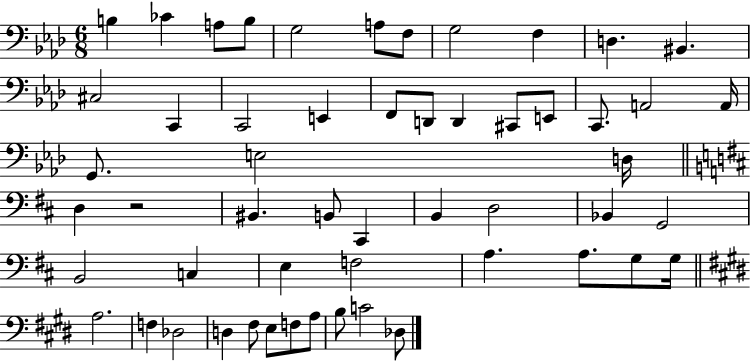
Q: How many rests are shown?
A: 1